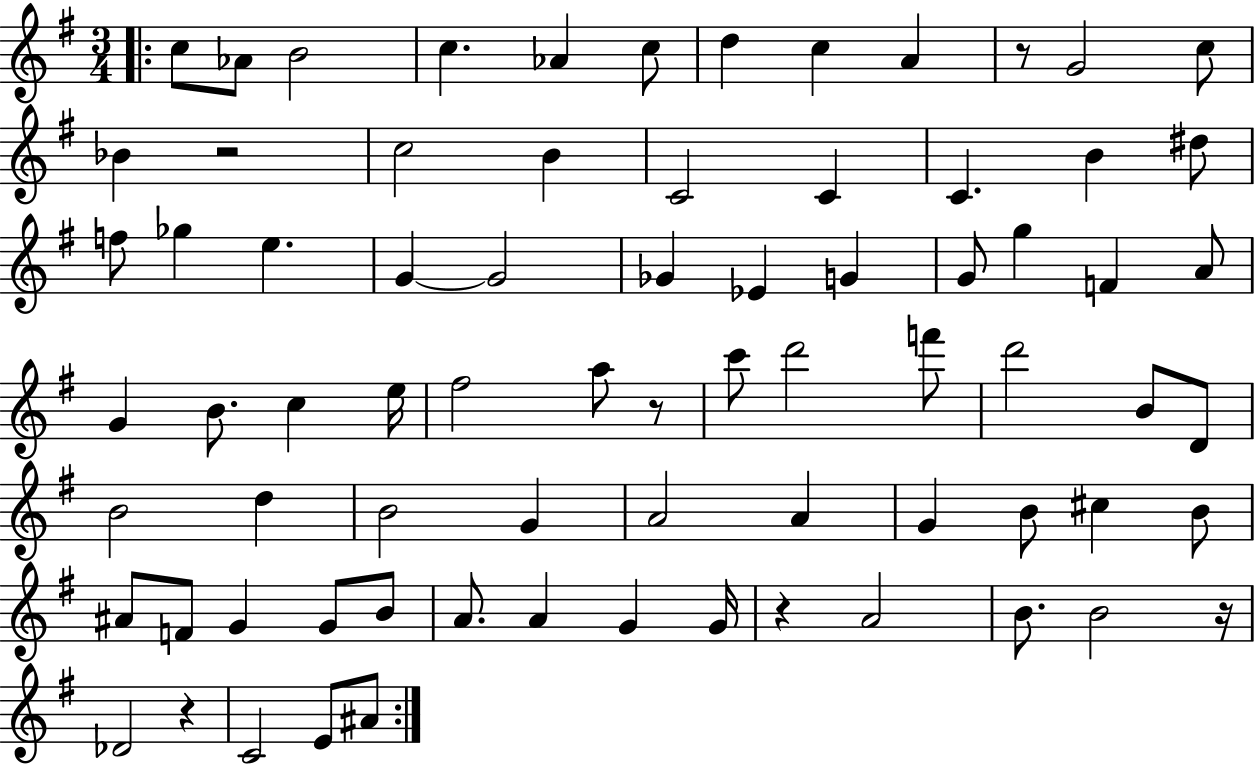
X:1
T:
M:3/4
L:1/8
K:G
|: c _A B4 | c3 _A2 c | d2 c2 A2 | z G4 c |
_B2 z4 | c4 B2 | C4 C2 | C3 B2 ^d |
=f _g2 e3 | G2- G4 | _G2 _E2 =G2 | G g2 =F2 A |
G2 B3/2 c2 e/2 | f4 a z | c' d'4 =f' | d'4 B D |
B4 d2 | B4 G2 | A4 A2 | G2 B ^c2 B |
^A =F G2 G B | A3/2 A2 G2 G/2 | z2 A4 | B3/2 B4 z/2 |
_D4 z2 | C4 E ^A :|